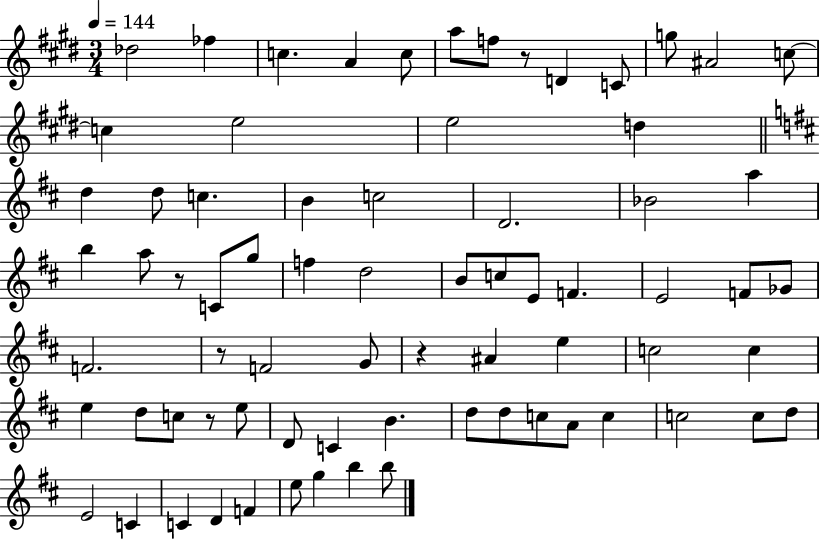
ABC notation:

X:1
T:
M:3/4
L:1/8
Q:1/4=144
K:E
_d4 _f2 | =c3 A2 =c | a =f z =D2 =C | =g ^A4 =c- |
=c2 e4 | e4 =d2 ||
K:D
d2 d =c3 | B2 =c4 | D6 | _B4 a2 |
b2 a z =C g | =f2 d4 | B =c E =F3 | E4 =F _G |
=F6 | z =F4 G | z2 ^A2 e2 | =c4 =c2 |
e2 d =c z e | D =C2 B3 | d d =c A =c2 | =c4 =c d |
E4 =C2 | =C2 D2 =F2 | e g2 b2 b |]